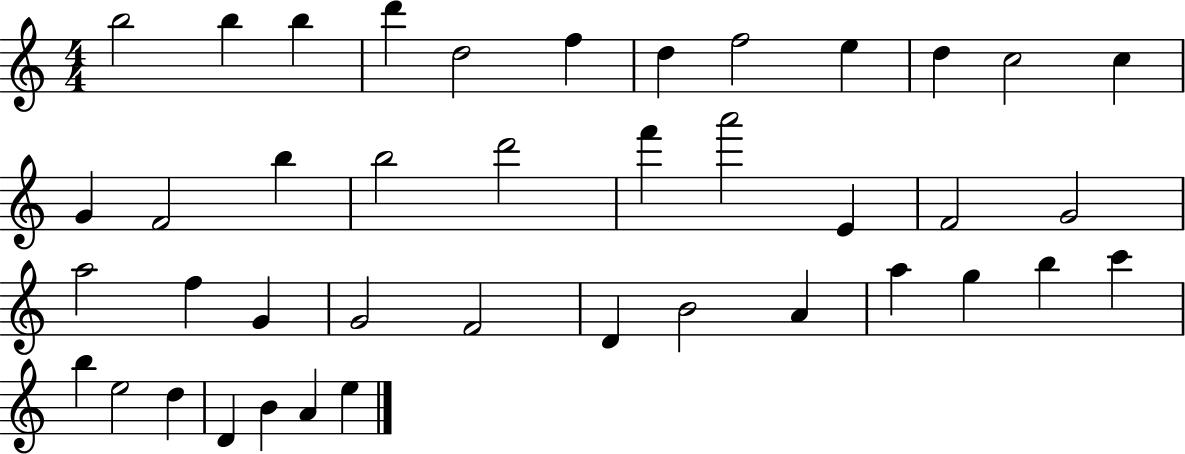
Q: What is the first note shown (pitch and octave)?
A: B5